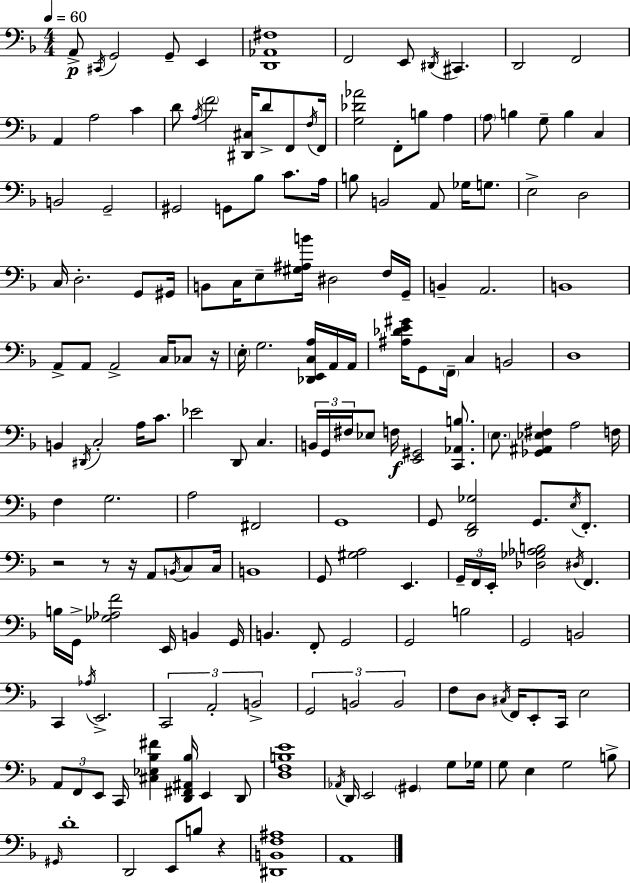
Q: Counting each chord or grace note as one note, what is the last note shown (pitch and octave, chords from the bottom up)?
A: A2